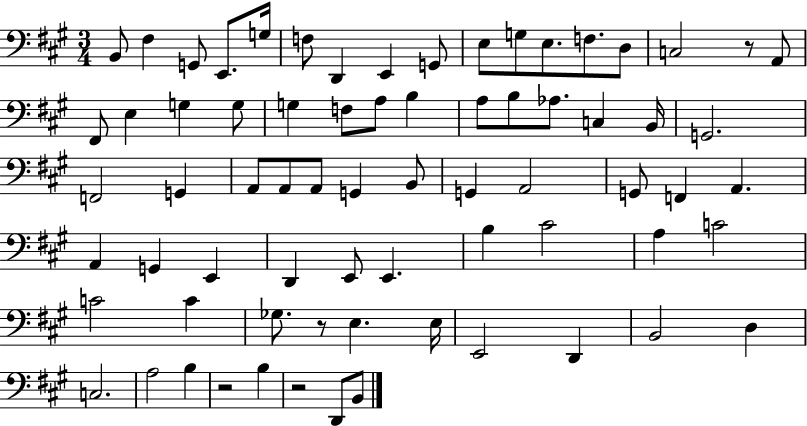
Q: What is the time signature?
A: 3/4